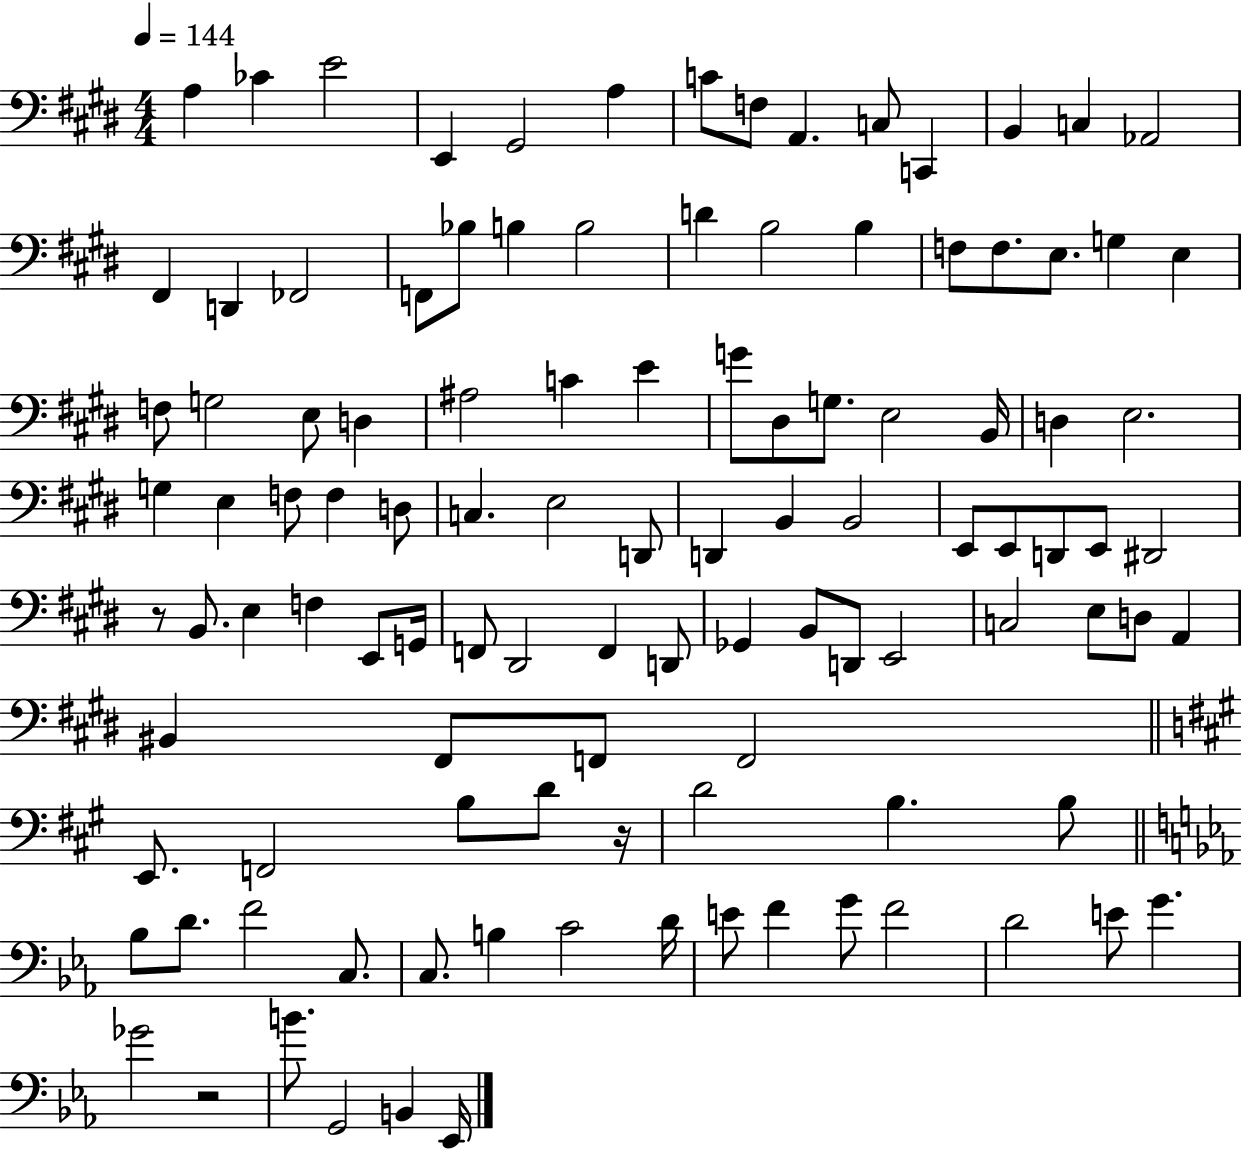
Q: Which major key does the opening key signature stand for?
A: E major